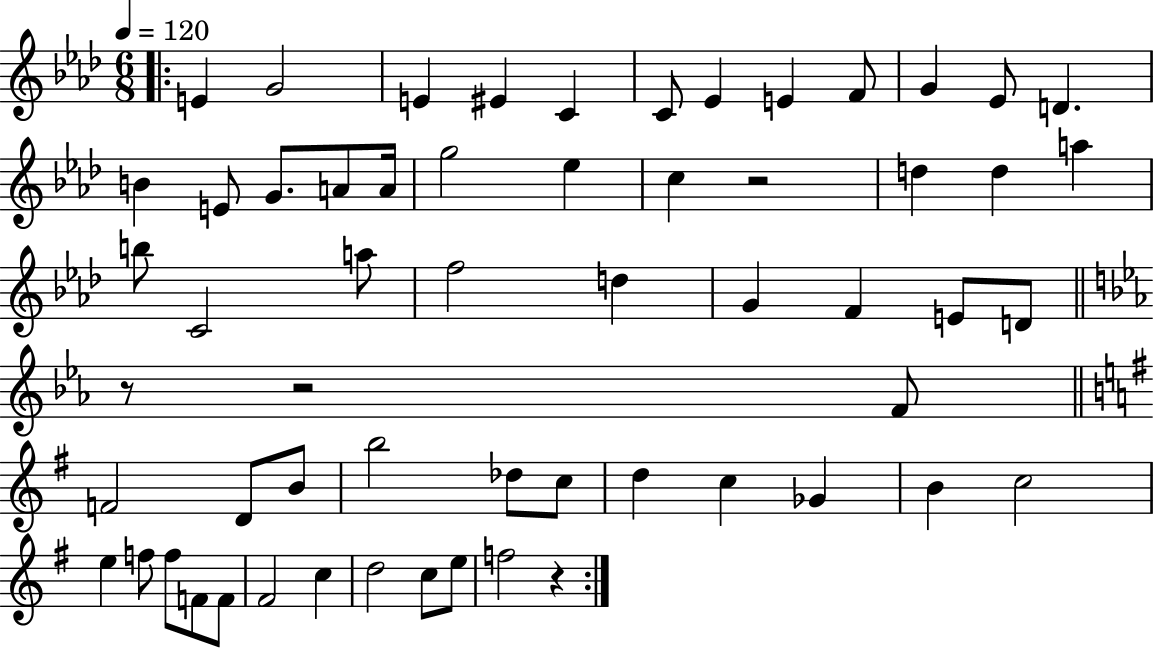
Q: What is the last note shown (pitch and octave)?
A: F5